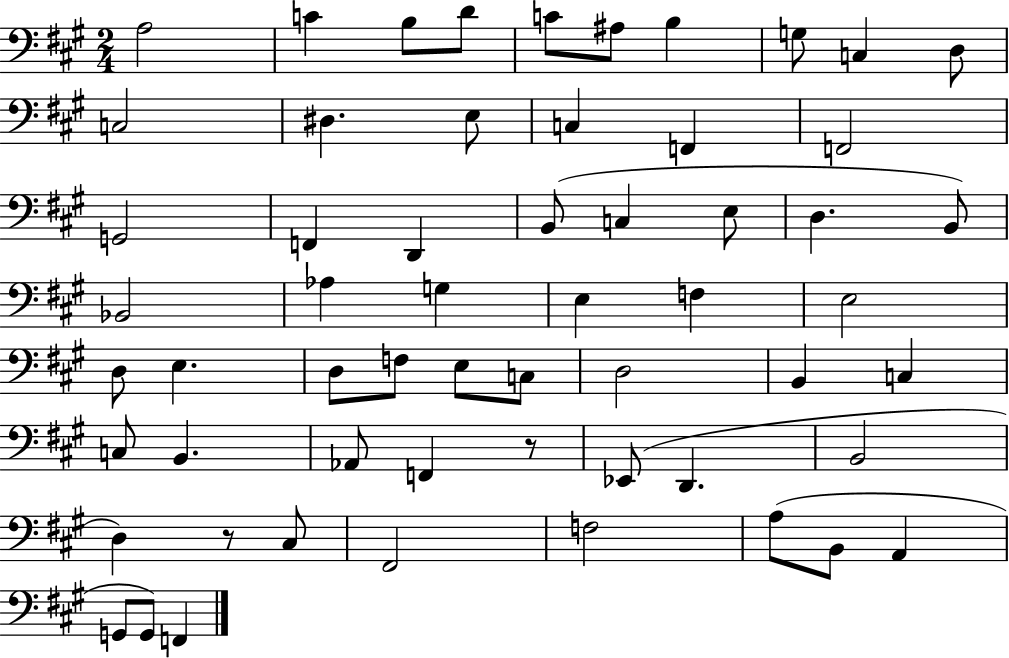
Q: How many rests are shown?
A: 2